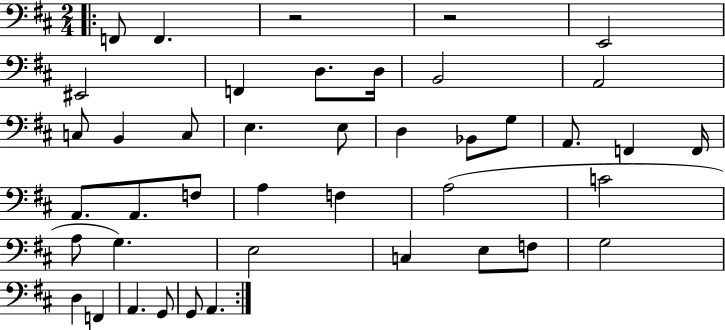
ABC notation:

X:1
T:
M:2/4
L:1/8
K:D clef=bass
|: =F,, =F,,3 | z4 | z4 | E,,4 |
^E,,4 | =F,,2 D,3/2 D,/2 | B,,4 | A,,4 |
=C, B,,2 =C, | E,3 E, | D,2 _B,, G, | A,,3/2 =F,,2 =F,,/2 |
A,,3/2 A,,3/2 =F, | A,2 =F,2 | (A,4 | =C4 |
A, G,3) | E,4 | =C,2 E, =F, | G,4 |
D,2 =F,,2 | A,,3 G,, | G,, A,,3 :|